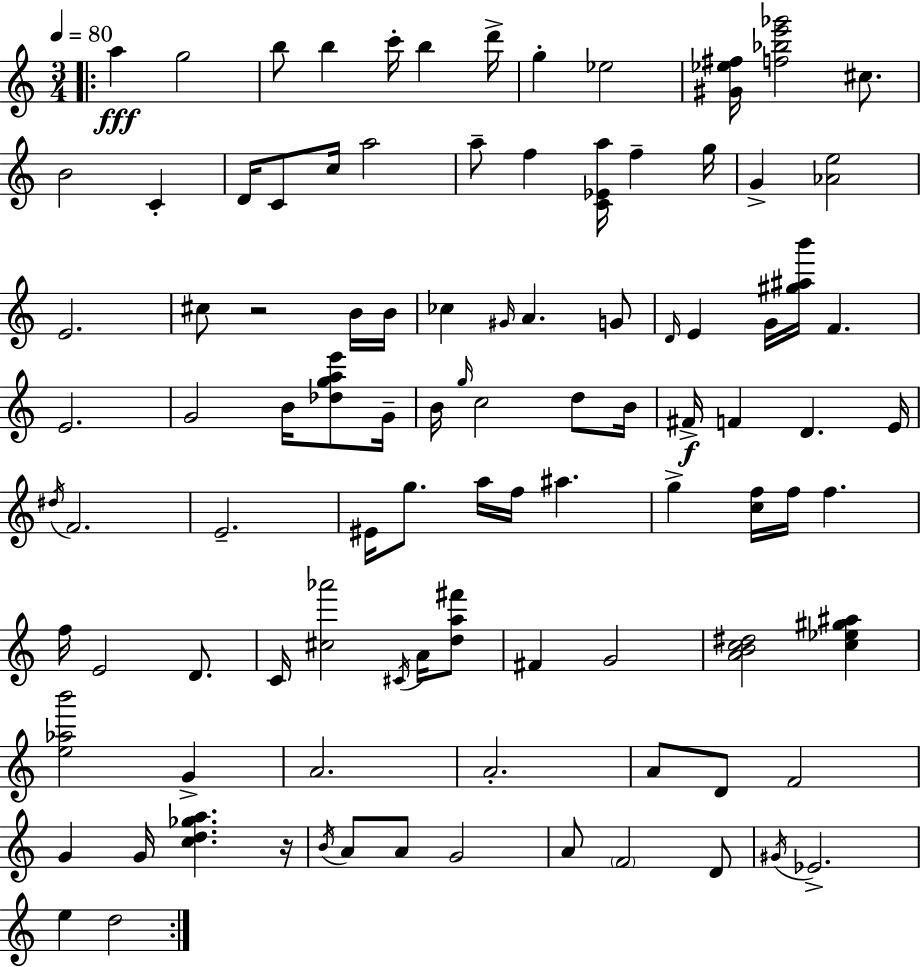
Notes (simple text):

A5/q G5/h B5/e B5/q C6/s B5/q D6/s G5/q Eb5/h [G#4,Eb5,F#5]/s [F5,Bb5,E6,Gb6]/h C#5/e. B4/h C4/q D4/s C4/e C5/s A5/h A5/e F5/q [C4,Eb4,A5]/s F5/q G5/s G4/q [Ab4,E5]/h E4/h. C#5/e R/h B4/s B4/s Cb5/q {G#4/s} A4/q. G4/e {D4/s} E4/q G4/s [G#5,A#5,B6]/s F4/q. E4/h. G4/h B4/s [Db5,G5,A5,E6]/e G4/s B4/s {G5/s} C5/h D5/e B4/s F#4/s F4/q D4/q. E4/s {D#5/s} F4/h. E4/h. E#4/s G5/e. A5/s F5/s A#5/q. G5/q [C5,F5]/s F5/s F5/q. F5/s E4/h D4/e. C4/s [C#5,Ab6]/h {C#4/s} A4/s [D5,A5,F#6]/e F#4/q G4/h [A4,B4,C5,D#5]/h [C5,Eb5,G#5,A#5]/q [E5,Ab5,B6]/h G4/q A4/h. A4/h. A4/e D4/e F4/h G4/q G4/s [C5,D5,Gb5,A5]/q. R/s {B4/s} A4/e A4/e G4/h A4/e F4/h D4/e {G#4/s} Eb4/h. E5/q D5/h